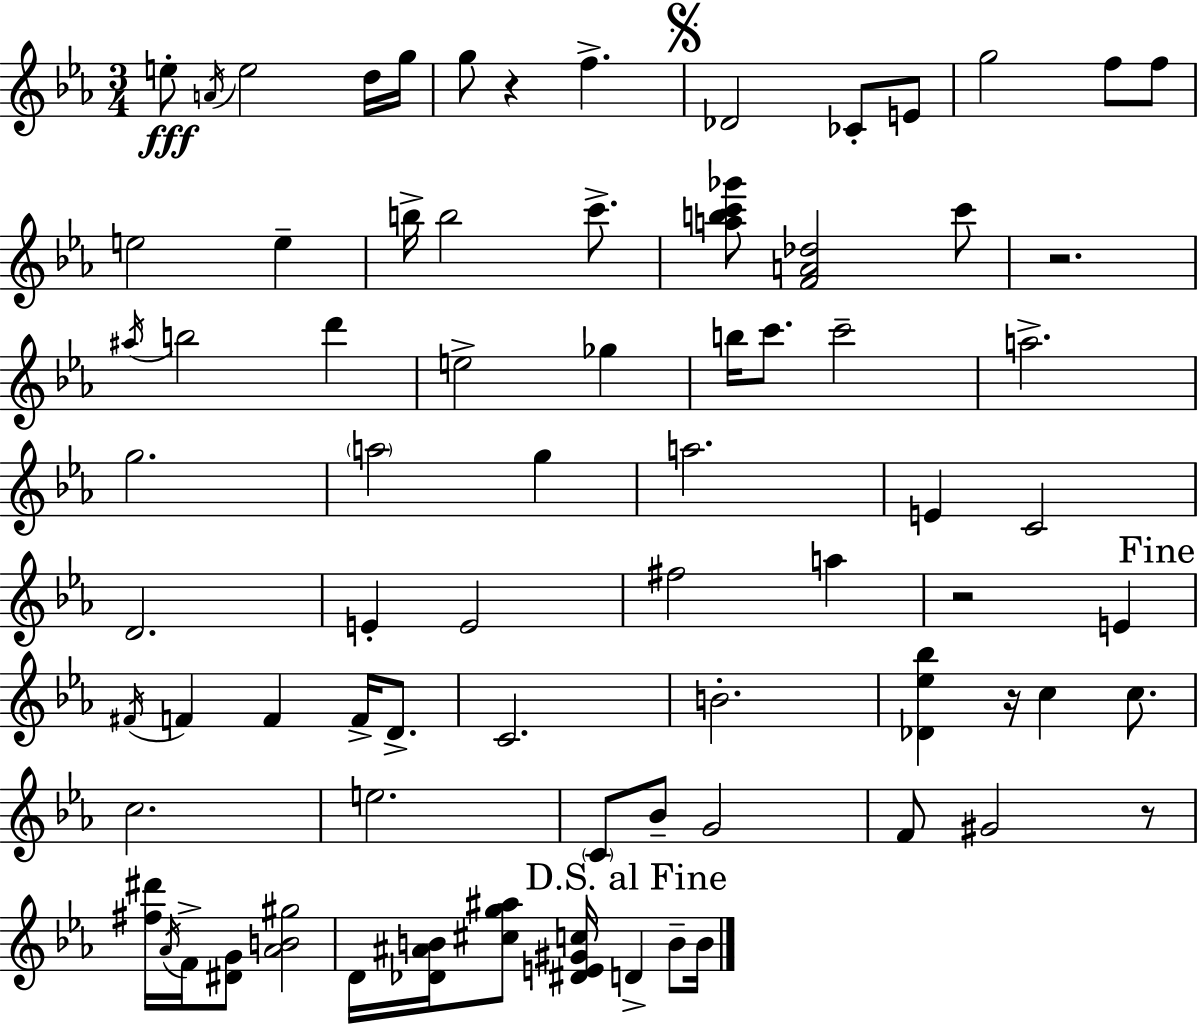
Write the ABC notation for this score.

X:1
T:
M:3/4
L:1/8
K:Cm
!fff!.=e {/=A/2} =e4 d/2 g/2 | g z2 !accent!f3 !segno!| _D4 ._C =E | g4 f f |
=e4 !tenuto!=e2 | !accent!=b/2 =b4 !accent!c'3/2 | [=a=bc'_g'] [F=A_d]4 c' | z6 |
{/^a/2} =b4 d'2 | !accent!=e4 _g2 | =b/2 c'3/2 !tenuto!c'4 | !accent!=a6 |
g6 | =a4 g2 | =a6 | =E2 C4 |
D6 | .=E2 =E4 | ^f4 =a2 | z4 =E2 "^Fine"|
{/^F/2} =F2 =F2 !accent!=F/2 !accent!D3/2 | C6 | .=B6 | [_Deb]2 z/2 c2 c3/2 |
c6 | =e6 | C !tenuto!B G4 | F ^G4 z |
[^f^d']/2 {/A/2} !accent!=F/2 [^DG] [A=B^g]4 | D/2 [_D^A=B]/2 [^cg^a] [^D=E^G=c]/2 !accent!=D2 !tenuto!=B =B/2 "^D.S. al Fine"|]